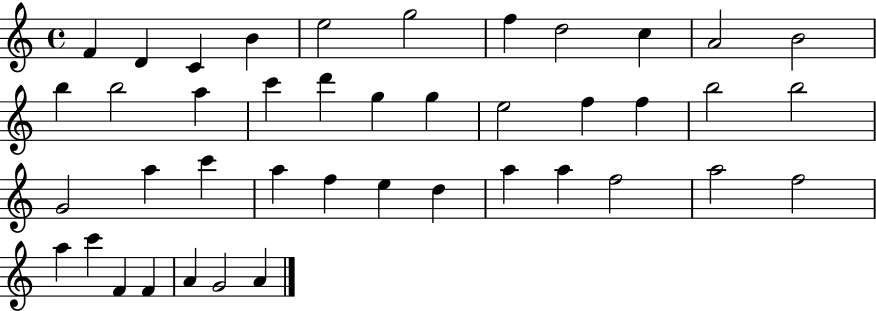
F4/q D4/q C4/q B4/q E5/h G5/h F5/q D5/h C5/q A4/h B4/h B5/q B5/h A5/q C6/q D6/q G5/q G5/q E5/h F5/q F5/q B5/h B5/h G4/h A5/q C6/q A5/q F5/q E5/q D5/q A5/q A5/q F5/h A5/h F5/h A5/q C6/q F4/q F4/q A4/q G4/h A4/q